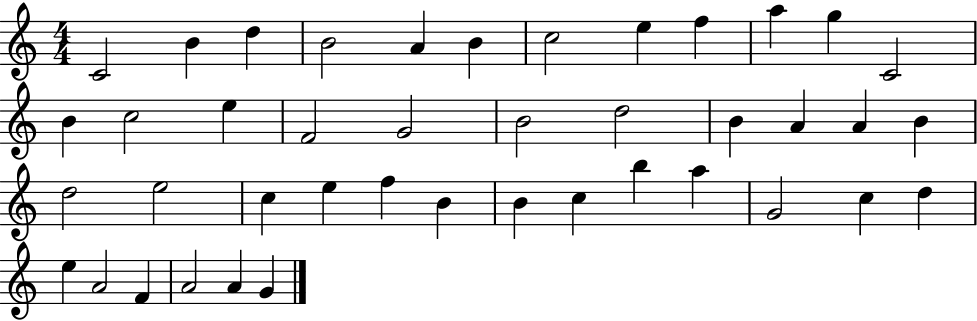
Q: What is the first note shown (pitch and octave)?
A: C4